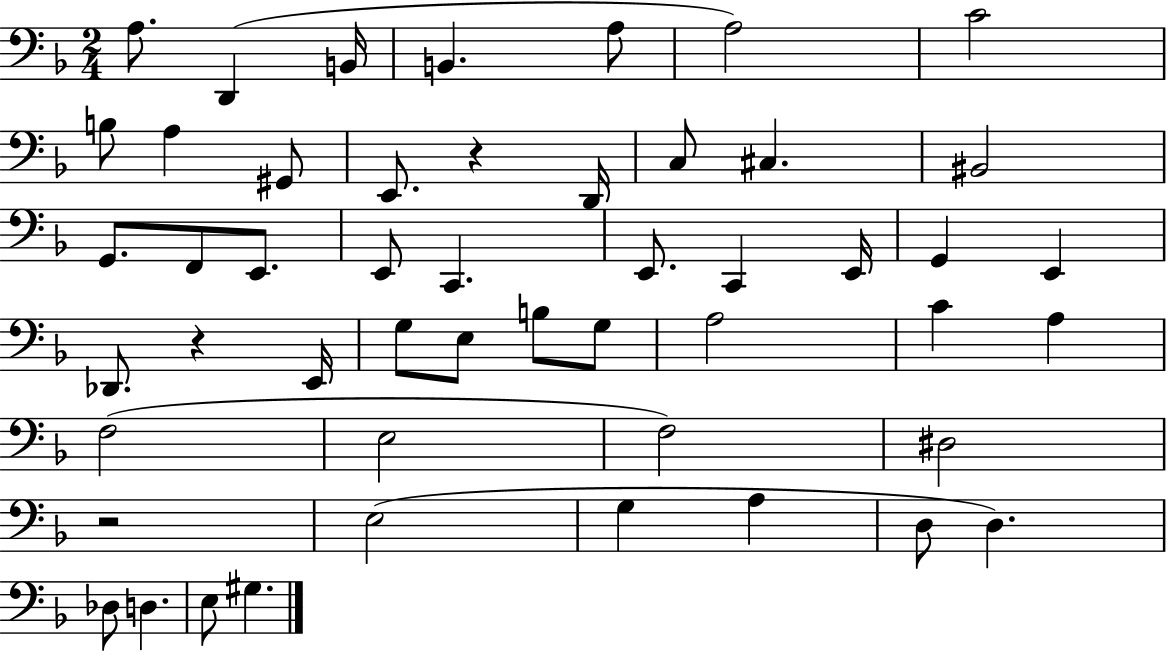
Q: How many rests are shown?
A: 3